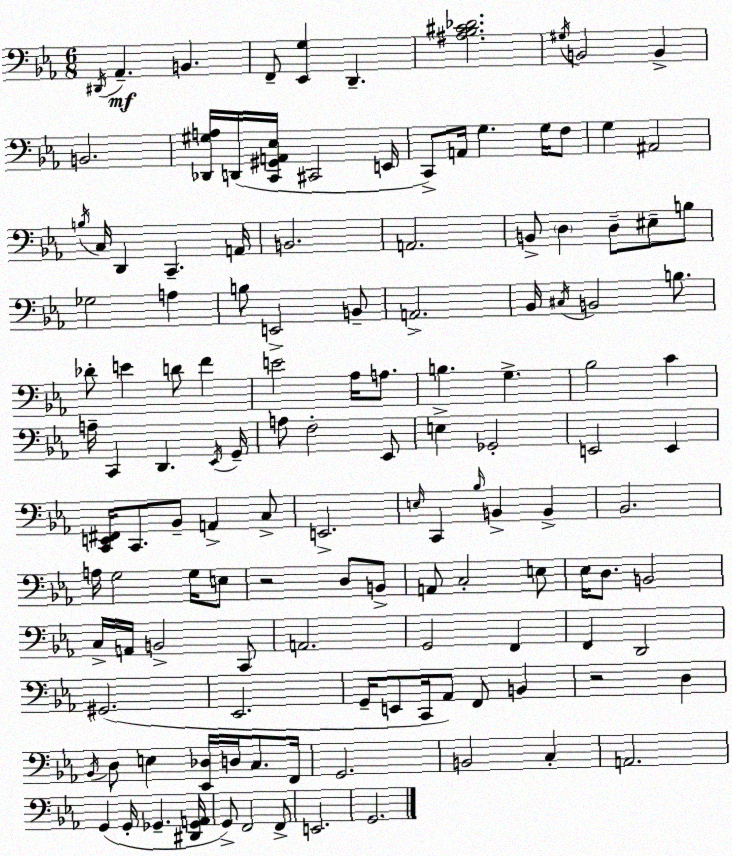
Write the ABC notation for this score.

X:1
T:
M:6/8
L:1/8
K:Cm clef=bass
{/^D,,/2} !mf!!tenuto!A,,3 =B,,3 | !tenuto!F,, [E,,G,]2 !tenuto!D,,3 | [^A,B,^C_D]6 | {/^G,/2} =B,,4 !accent!=B,,2 |
=B,,6 | [_D,,^G,=A,]/2 (=D,,/2 [C,,^G,,=A,,E,]/2 ^C,,4 =E,,/2 | !accent!C,,) =A,,/2 G,3 G,/2 F, | G,2 ^A,,4 |
{/=B,/2} C,/2 D,,2 !tenuto!C,,3 =A,,/2 | =B,,6 | =A,,6 | !accent!=B,, D,2 !tenuto!D, !tenuto!^E, =B, |
_G,4 =A,2 | =B, !accent!=E,,4 !tenuto!=B,, | !accent!=A,,6 | B,,/2 {/^C,/2} =B,,4 =B,3/2 |
._D =E2 =D F2 | =E4 A,/2 =A,3/2 | =B,3 !accent!G,3 | B,4 C2 |
!tenuto!=A,/2 C,,2 D,,3 {/E,,/2} !tenuto!G,,/2 | =A, .F,4 E,, | !accent!=E,2 ._G,,4 | =E,,4 =E,,2 |
[C,,=E,,^F,,]/2 C,,3/2 !tenuto!B,, !accent!=A,,2 !accent!C, | !accent!=E,,6 | {=E,/2} C,,2 {B,/2} !accent!=B,,2 !accent!=B,,2 | B,,6 |
=A,/2 G,4 G,/2 =E, | z4 D, !accent!=B,, | =A,, .C,4 =E, | E,/2 D,3/2 =B,,4 |
!accent!C,/2 =A,,/2 !accent!=B,,4 C,, | =A,,6 | G,,4 F,,2 | F,,2 D,,4 |
(^G,,6 | E,,6 | !tenuto!G,,/2 =E,, C,,/2 A,,) F,, =B,,2 | z4 D,2 |
{/B,,/2} D, =E,2 [_E,,_D,]/2 =D,/2 C,3/2 F,,/2 | G,,6 | =B,,4 .C,2 | =A,,6 |
(G,,2 .G,,/2 !tenuto!_G,,3 [^D,,_G,,=A,,]/2 | !accent!G,,) F,,4 !accent!F,, | =E,,6 | G,,6 |]